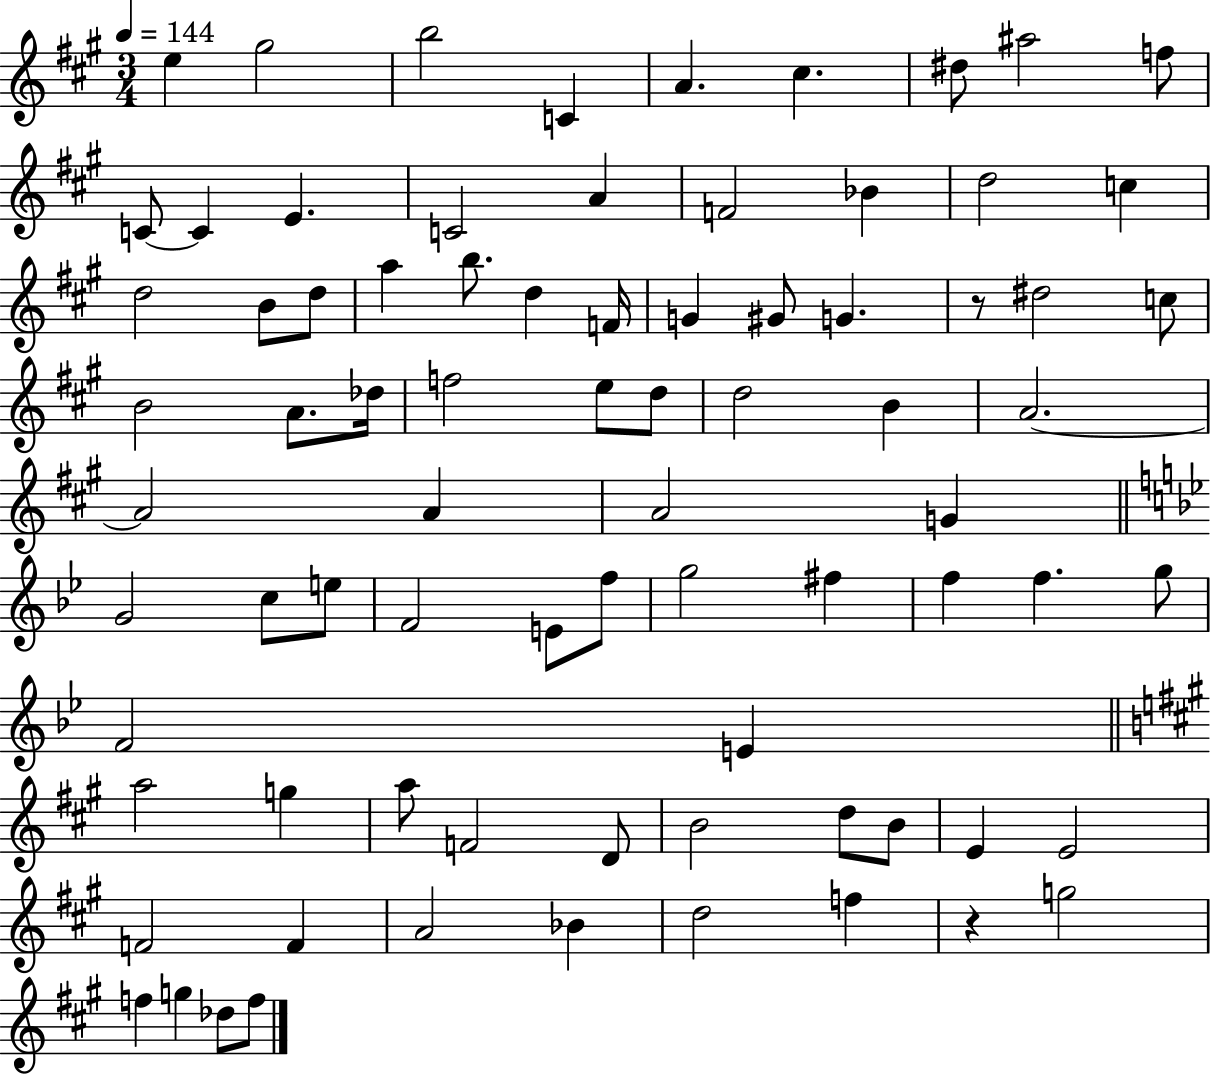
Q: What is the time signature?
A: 3/4